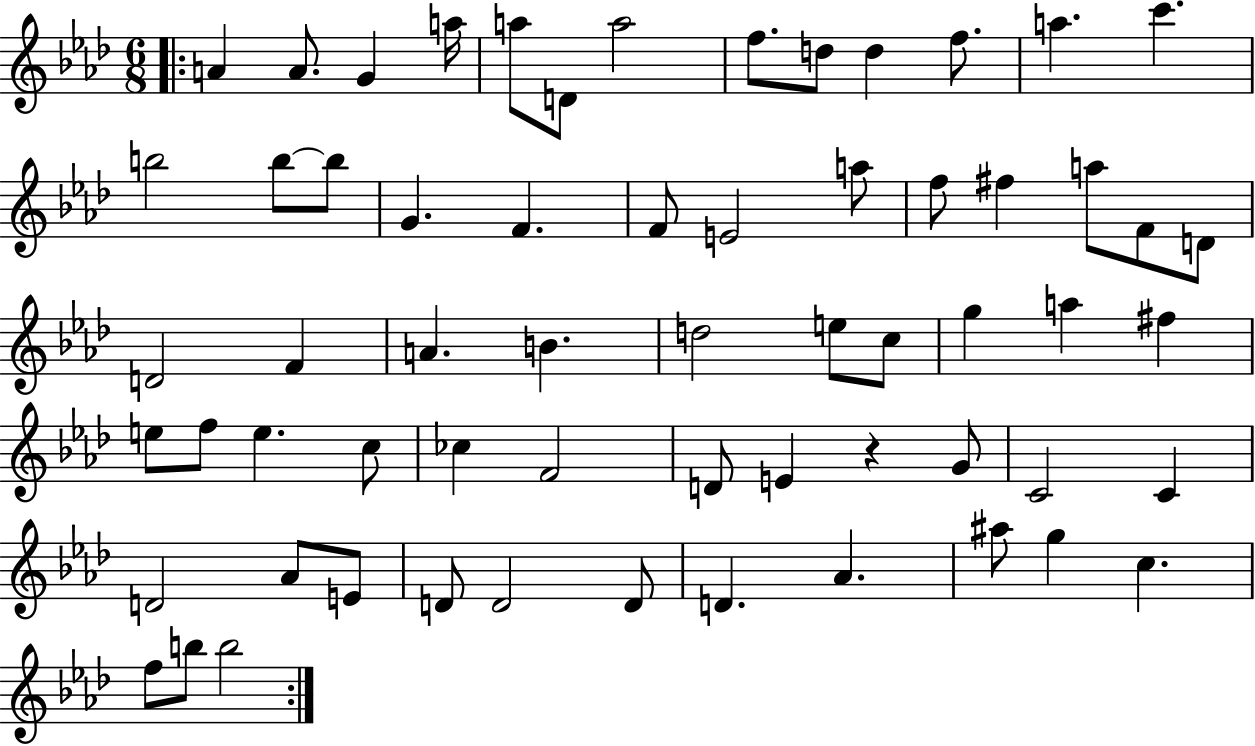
{
  \clef treble
  \numericTimeSignature
  \time 6/8
  \key aes \major
  \repeat volta 2 { \bar ".|:" a'4 a'8. g'4 a''16 | a''8 d'8 a''2 | f''8. d''8 d''4 f''8. | a''4. c'''4. | \break b''2 b''8~ b''8 | g'4. f'4. | f'8 e'2 a''8 | f''8 fis''4 a''8 f'8 d'8 | \break d'2 f'4 | a'4. b'4. | d''2 e''8 c''8 | g''4 a''4 fis''4 | \break e''8 f''8 e''4. c''8 | ces''4 f'2 | d'8 e'4 r4 g'8 | c'2 c'4 | \break d'2 aes'8 e'8 | d'8 d'2 d'8 | d'4. aes'4. | ais''8 g''4 c''4. | \break f''8 b''8 b''2 | }
}